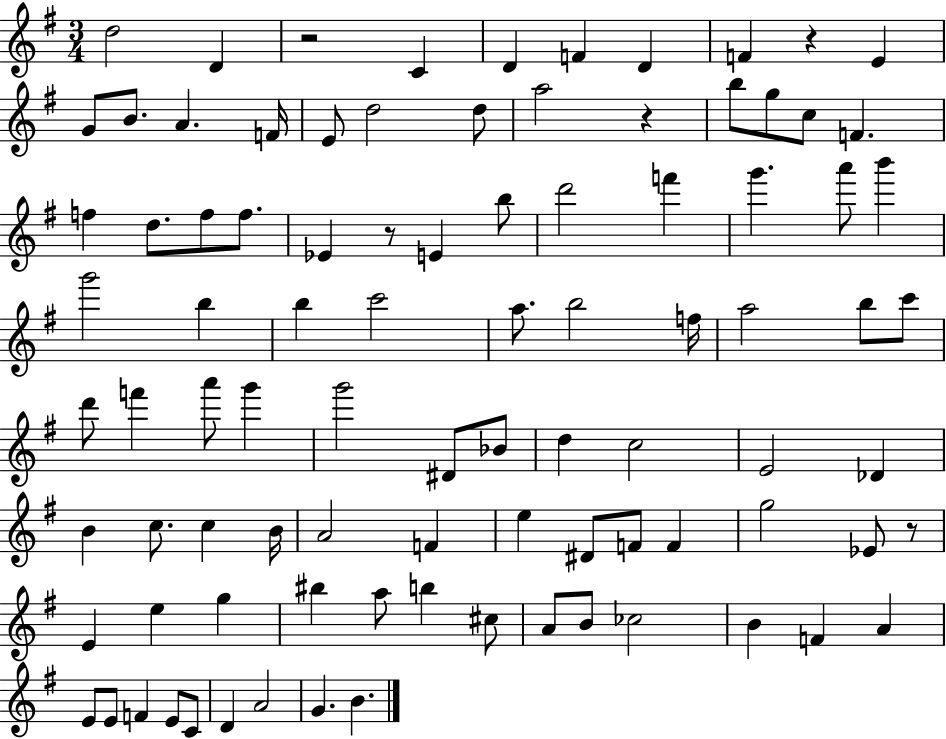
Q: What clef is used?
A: treble